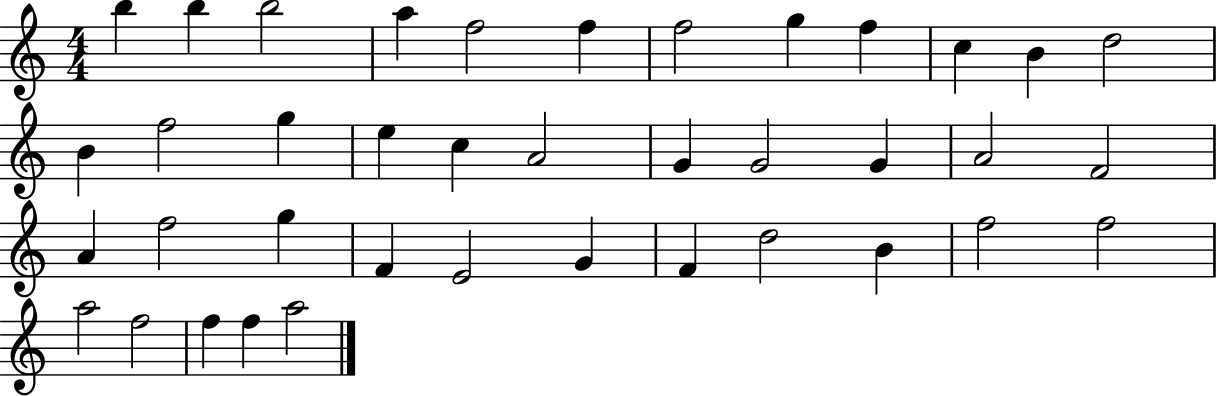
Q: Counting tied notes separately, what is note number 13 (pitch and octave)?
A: B4